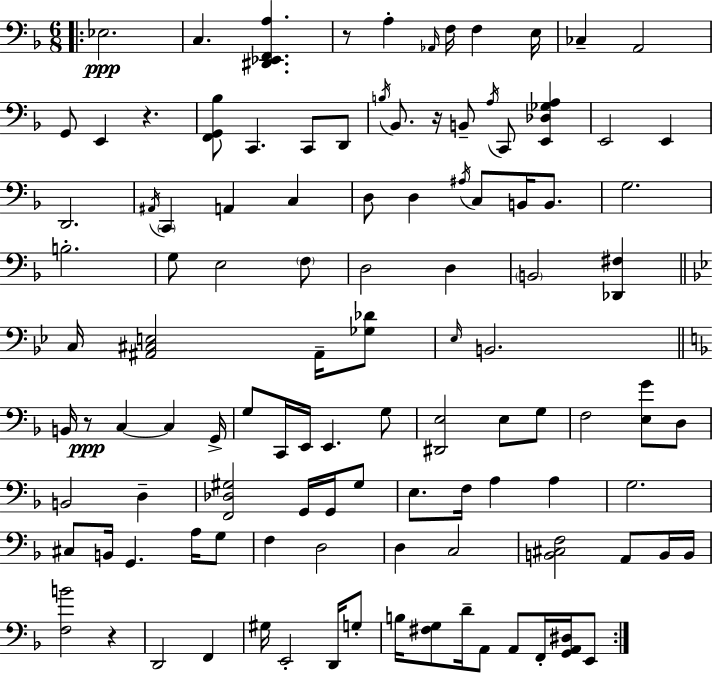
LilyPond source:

{
  \clef bass
  \numericTimeSignature
  \time 6/8
  \key f \major
  \repeat volta 2 { \bar ".|:" ees2.\ppp | c4. <dis, ees, f, a>4. | r8 a4-. \grace { aes,16 } f16 f4 e16 | ces4-- a,2 | \break g,8 e,4 r4. | <f, g, bes>8 c,4. c,8 d,8 | \acciaccatura { b16 } bes,8. r16 b,8-- \acciaccatura { a16 } c,8 <e, des ges a>4 | e,2 e,4 | \break d,2. | \acciaccatura { ais,16 } \parenthesize c,4 a,4 c4 | d8 d4 \acciaccatura { ais16 } c8 b,16 b,8. | g2. | \break b2.-. | g8 e2 \parenthesize f8 | d2 d4 | \parenthesize b,2 <des, fis>4 | \break \bar "||" \break \key bes \major c16 <ais, cis e>2 ais,16-- <ges des'>8 | \grace { ees16 } b,2. | \bar "||" \break \key f \major b,16 r8\ppp c4~ c4 g,16-> | g8 c,16 e,16 e,4. g8 | <dis, e>2 e8 g8 | f2 <e g'>8 d8 | \break b,2 d4-- | <f, des gis>2 g,16 g,16 gis8 | e8. f16 a4 a4 | g2. | \break cis8 b,16 g,4. a16 g8 | f4 d2 | d4 c2 | <b, cis f>2 a,8 b,16 b,16 | \break <f b'>2 r4 | d,2 f,4 | gis16 e,2-. d,16 g8-. | b16 <fis g>8 d'16-- a,8 a,8 f,16-. <g, a, dis>16 e,8 | \break }
}